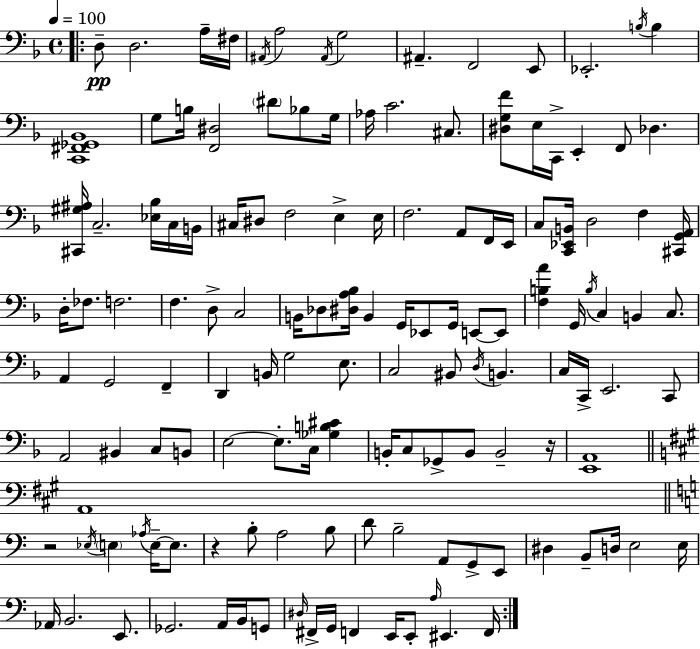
X:1
T:
M:C
L:1/8
Q:1/4=100
K:F clef=bass
|: !pp!!tenuto!D, D,6 !tenuto!A,/2 ^F,/2 | {/^A,,/2} =A,4 {/^A,,/2} G,4 | !tenuto!^A,,3 F,,4 E,, | ._E,,6 {/=B,/2} =B,2 |
[C,,^F,,_G,,B,,]8 | G, =B,/2 [F,,^D,]4 ^D _B, G,/2 | _A,/2 C6 ^C,3/2 | [^D,G,F] E,/2 !accent!C,,/2 .E,,2 F,, _D,3 |
[^C,,^G,^A,]/2 !tenuto!=C,6 [_E,B,]/2 =C,/2 =B,,/2 | ^C,/2 ^D, F,4 !accent!E,2 E,/2 | F,6 A,, F,,/2 E,,/2 | C, [C,,_E,,=B,,]/2 D,4 F,2 [^C,,G,,A,,]/2 |
.D,/2 _F,3/2 =F,6 | F,3 !accent!D, C,4 | =B,,/2 _D, [^D,A,_B,]/2 =B,,2 G,,/2 _E,, G,,/2 =E,,- =E,, | [F,=B,A]2 G,,/2 {/=B,/2} C,2 =B,,2 C,3/2 |
A,,2 G,,4 !tenuto!F,,2 | D,,2 =B,,/2 G,4 E,3/2 | C,4 ^B,, {/D,/2} =B,,3 | C,/2 !accent!C,,/2 E,,6 C,, |
A,,4 ^B,,2 C, =B,, | E,4- .E,3/2 C,/2 [_G,=B,^C]2 | .=B,,/2 C, !accent!_G,, =B,, !tenuto!=B,,4 z/2 | [E,,A,,]8 ||
K:A clef=bass
A,,8 ||
K:C clef=bass
z4 {/_E,/2} =E,2 {/_A,/2} !tenuto!=E,/2- =E,3/2 | z2 .B, A,4 B, | D !tenuto!B,4 A,, !accent!G,, E,, | ^D,2 !tenuto!B,, =D,/2 E,4 E,/2 |
_A,,/2 B,,6 E,,3/2 | _G,,6 A,,/2 B,,/2 =G,, | {^D,/2} !accent!^F,,/2 G,,/2 =F,,2 E,,/2 .E,, {A,/2} ^E,,3 =F,,/2 :|